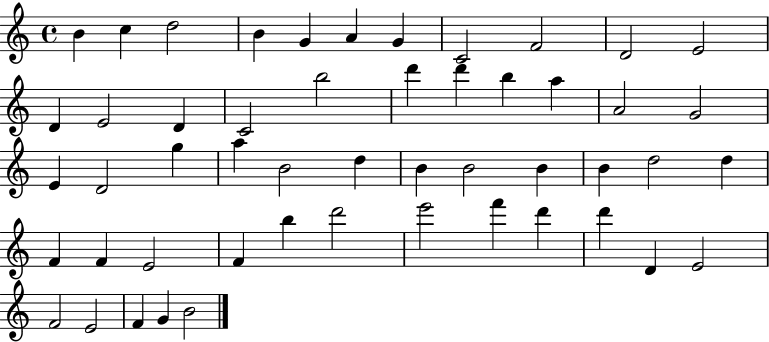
{
  \clef treble
  \time 4/4
  \defaultTimeSignature
  \key c \major
  b'4 c''4 d''2 | b'4 g'4 a'4 g'4 | c'2 f'2 | d'2 e'2 | \break d'4 e'2 d'4 | c'2 b''2 | d'''4 d'''4 b''4 a''4 | a'2 g'2 | \break e'4 d'2 g''4 | a''4 b'2 d''4 | b'4 b'2 b'4 | b'4 d''2 d''4 | \break f'4 f'4 e'2 | f'4 b''4 d'''2 | e'''2 f'''4 d'''4 | d'''4 d'4 e'2 | \break f'2 e'2 | f'4 g'4 b'2 | \bar "|."
}